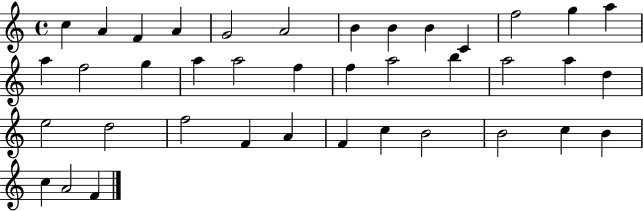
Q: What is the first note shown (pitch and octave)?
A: C5